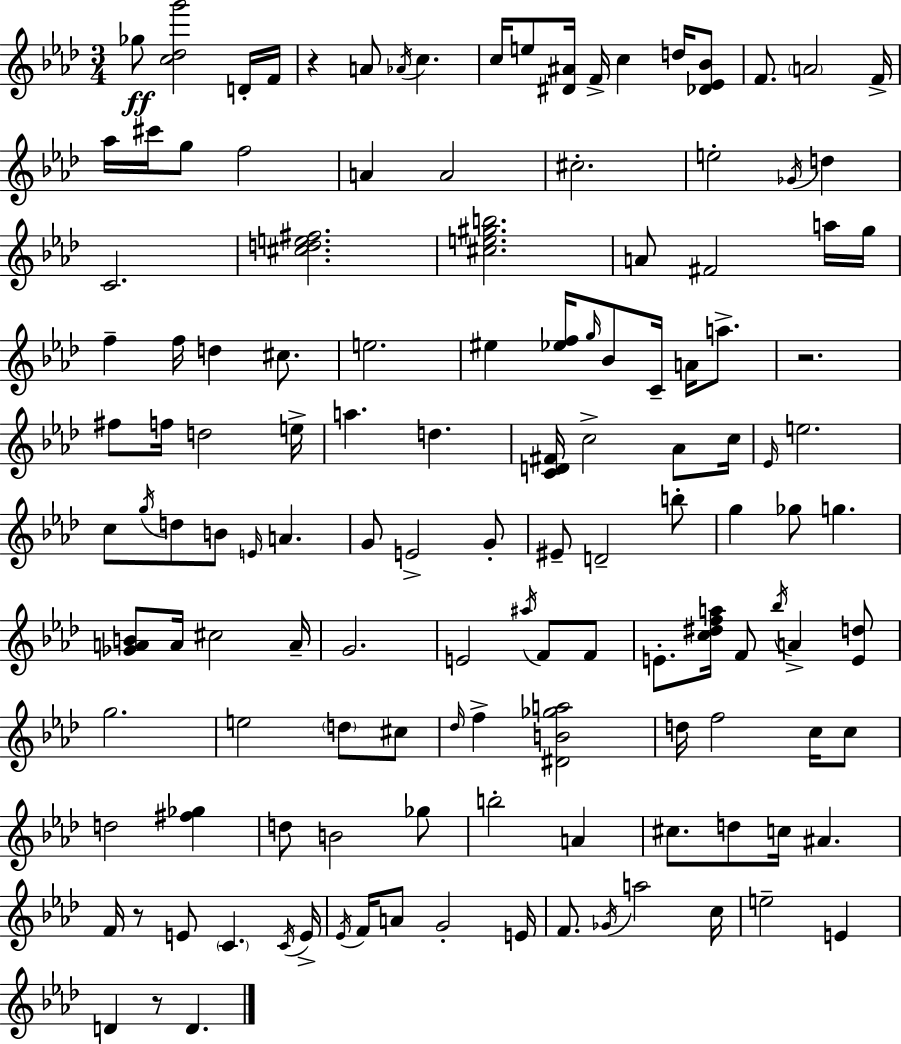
{
  \clef treble
  \numericTimeSignature
  \time 3/4
  \key aes \major
  ges''8\ff <c'' des'' g'''>2 d'16-. f'16 | r4 a'8 \acciaccatura { aes'16 } c''4. | c''16 e''8 <dis' ais'>16 f'16-> c''4 d''16 <des' ees' bes'>8 | f'8. \parenthesize a'2 f'16-> | \break aes''16 cis'''16 g''8 f''2 | a'4 a'2 | cis''2.-. | e''2-. \acciaccatura { ges'16 } d''4 | \break c'2. | <cis'' d'' e'' fis''>2. | <cis'' e'' gis'' b''>2. | a'8 fis'2 a''16 g''16 | \break f''4-- f''16 d''4 cis''8. | e''2. | eis''4 <ees'' f''>16 \grace { g''16 } bes'8 c'16-- a'16 a''8.-> | r2. | \break fis''8 f''16 d''2 e''16-> | a''4. d''4. | <c' d' fis'>16 c''2-> aes'8 c''16 | \grace { ees'16 } e''2. | \break c''8 \acciaccatura { g''16 } d''8 b'8 \grace { e'16 } a'4. | g'8 e'2-> g'8-. | eis'8-- d'2-- b''8-. | g''4 ges''8 g''4. | \break <ges' a' b'>8 a'16 cis''2 a'16-- | g'2. | e'2 \acciaccatura { ais''16 } f'8 f'8 | e'8.-. <c'' dis'' f'' a''>16 f'8 \acciaccatura { bes''16 } a'4-> <e' d''>8 | \break g''2. | e''2 \parenthesize d''8 cis''8 | \grace { des''16 } f''4-> <dis' b' ges'' a''>2 | d''16 f''2 c''16 c''8 | \break d''2 <fis'' ges''>4 | d''8 b'2 ges''8 | b''2-. a'4 | cis''8. d''8 c''16 ais'4. | \break f'16 r8 e'8 \parenthesize c'4. \acciaccatura { c'16 } e'16-> | \acciaccatura { ees'16 } f'16 a'8 g'2-. e'16 | f'8. \acciaccatura { ges'16 } a''2 c''16 | e''2-- e'4 | \break d'4 r8 d'4. | \bar "|."
}